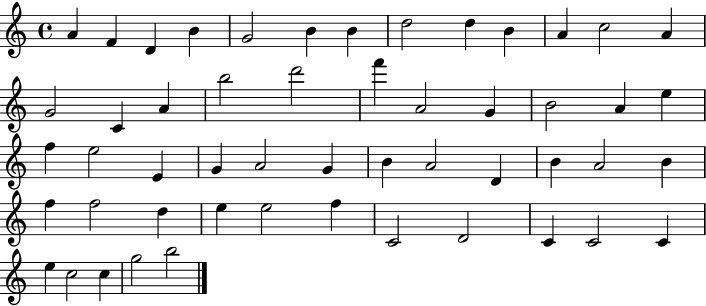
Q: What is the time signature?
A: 4/4